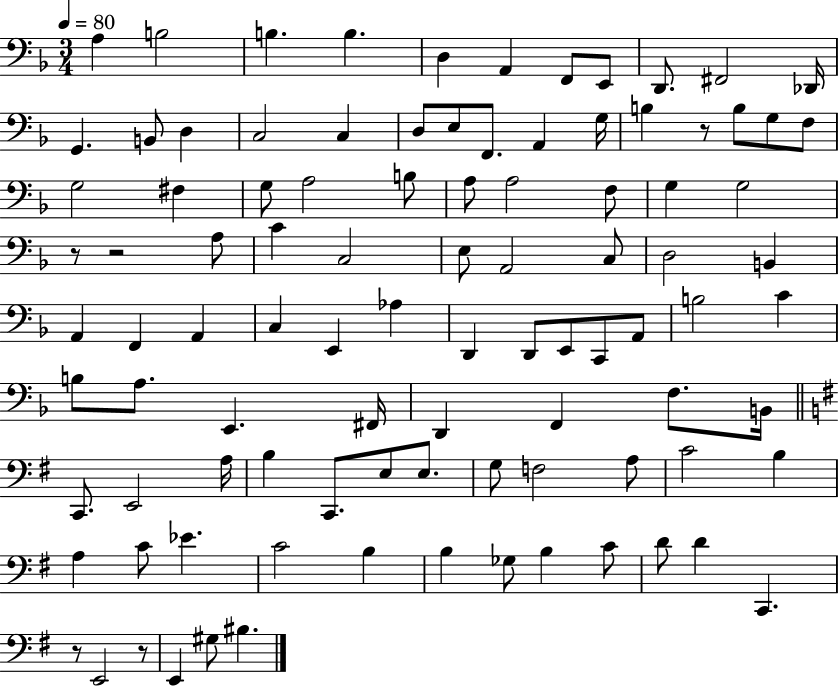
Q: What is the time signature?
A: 3/4